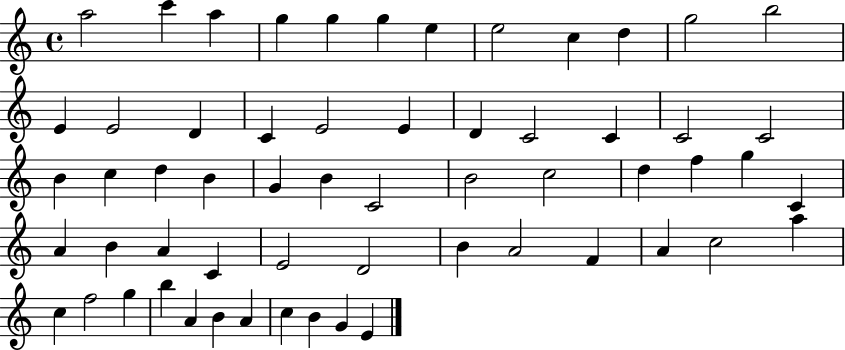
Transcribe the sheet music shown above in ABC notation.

X:1
T:
M:C
L:1/8
K:C
a4 c'2 a2 | g2 g2 g2 e2 | e4 c2 d2 | g4 b4 |
E2 E4 D2 | C2 E4 E2 | D2 C4 C2 | C4 C4 |
B2 c2 d2 B2 | G2 B2 C4 | B4 c4 | d2 f2 g2 C2 |
A2 B2 A2 C2 | E4 D4 | B2 A4 F2 | A2 c4 a2 |
c2 f4 g2 | b2 A2 B2 A2 | c2 B2 G2 E2 |]